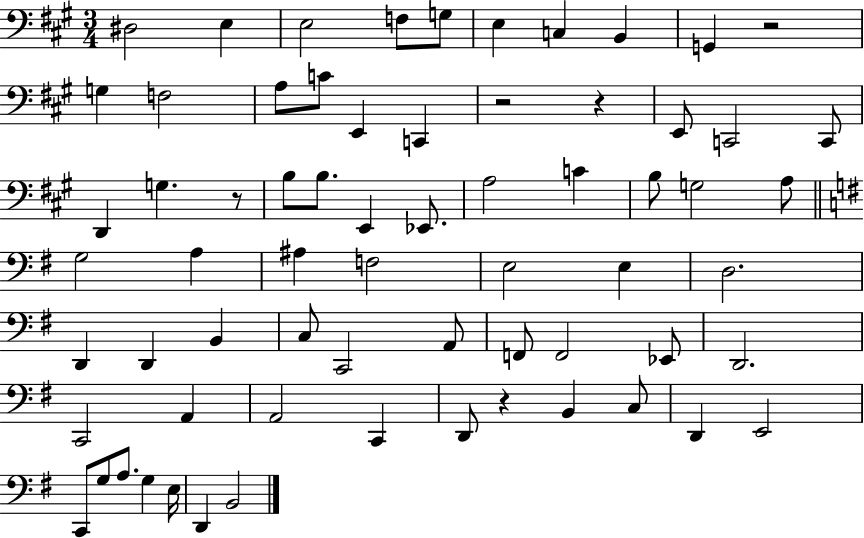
D#3/h E3/q E3/h F3/e G3/e E3/q C3/q B2/q G2/q R/h G3/q F3/h A3/e C4/e E2/q C2/q R/h R/q E2/e C2/h C2/e D2/q G3/q. R/e B3/e B3/e. E2/q Eb2/e. A3/h C4/q B3/e G3/h A3/e G3/h A3/q A#3/q F3/h E3/h E3/q D3/h. D2/q D2/q B2/q C3/e C2/h A2/e F2/e F2/h Eb2/e D2/h. C2/h A2/q A2/h C2/q D2/e R/q B2/q C3/e D2/q E2/h C2/e G3/e A3/e. G3/q E3/s D2/q B2/h